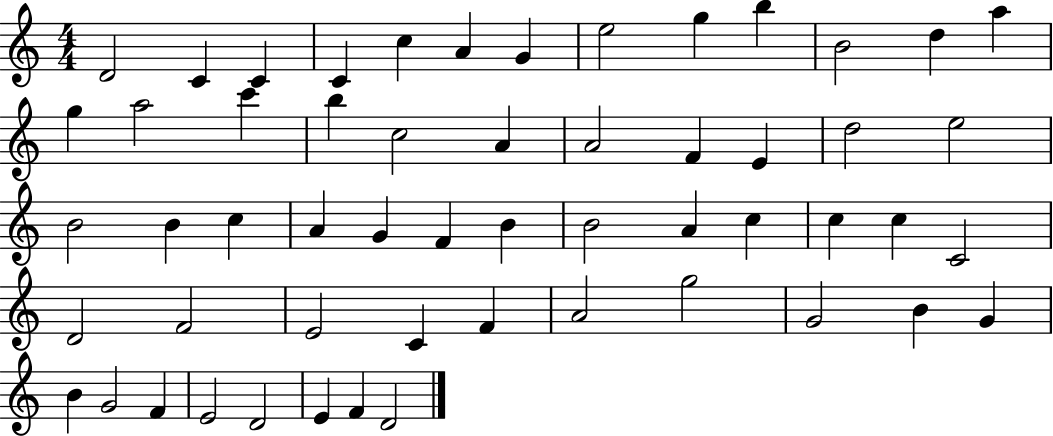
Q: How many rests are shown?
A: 0